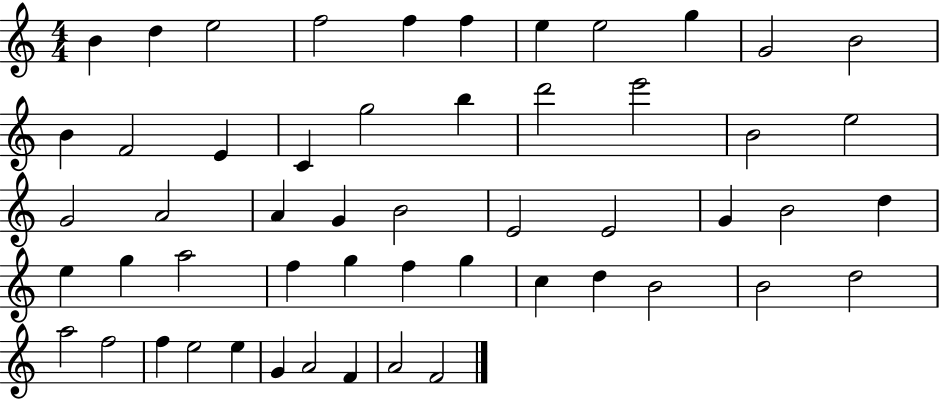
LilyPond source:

{
  \clef treble
  \numericTimeSignature
  \time 4/4
  \key c \major
  b'4 d''4 e''2 | f''2 f''4 f''4 | e''4 e''2 g''4 | g'2 b'2 | \break b'4 f'2 e'4 | c'4 g''2 b''4 | d'''2 e'''2 | b'2 e''2 | \break g'2 a'2 | a'4 g'4 b'2 | e'2 e'2 | g'4 b'2 d''4 | \break e''4 g''4 a''2 | f''4 g''4 f''4 g''4 | c''4 d''4 b'2 | b'2 d''2 | \break a''2 f''2 | f''4 e''2 e''4 | g'4 a'2 f'4 | a'2 f'2 | \break \bar "|."
}